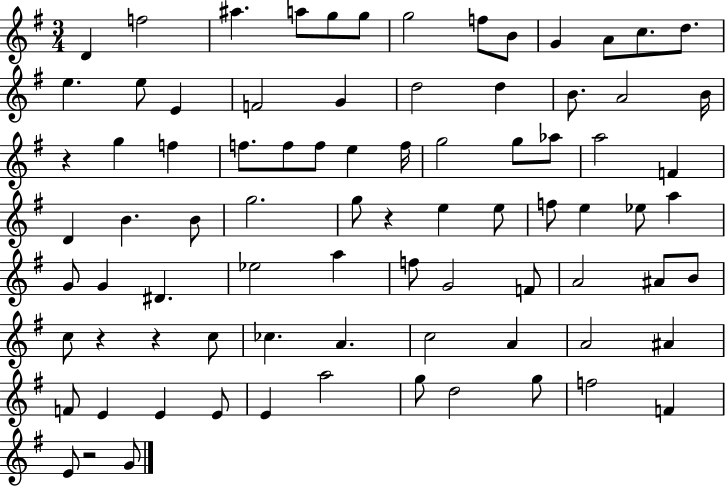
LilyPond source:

{
  \clef treble
  \numericTimeSignature
  \time 3/4
  \key g \major
  d'4 f''2 | ais''4. a''8 g''8 g''8 | g''2 f''8 b'8 | g'4 a'8 c''8. d''8. | \break e''4. e''8 e'4 | f'2 g'4 | d''2 d''4 | b'8. a'2 b'16 | \break r4 g''4 f''4 | f''8. f''8 f''8 e''4 f''16 | g''2 g''8 aes''8 | a''2 f'4 | \break d'4 b'4. b'8 | g''2. | g''8 r4 e''4 e''8 | f''8 e''4 ees''8 a''4 | \break g'8 g'4 dis'4. | ees''2 a''4 | f''8 g'2 f'8 | a'2 ais'8 b'8 | \break c''8 r4 r4 c''8 | ces''4. a'4. | c''2 a'4 | a'2 ais'4 | \break f'8 e'4 e'4 e'8 | e'4 a''2 | g''8 d''2 g''8 | f''2 f'4 | \break e'8 r2 g'8 | \bar "|."
}